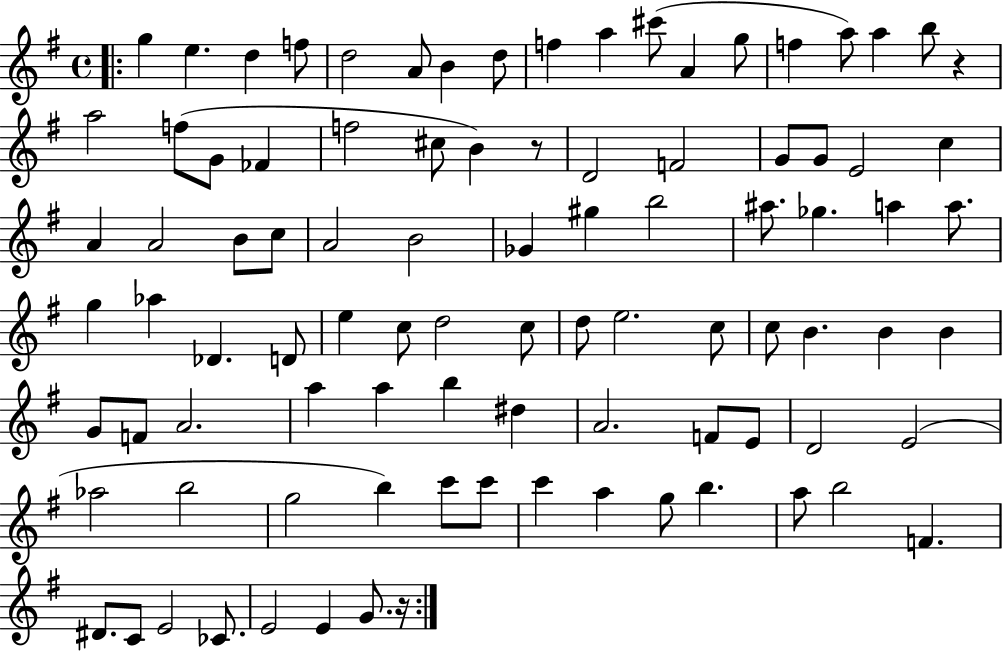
{
  \clef treble
  \time 4/4
  \defaultTimeSignature
  \key g \major
  \repeat volta 2 { \bar ".|:" g''4 e''4. d''4 f''8 | d''2 a'8 b'4 d''8 | f''4 a''4 cis'''8( a'4 g''8 | f''4 a''8) a''4 b''8 r4 | \break a''2 f''8( g'8 fes'4 | f''2 cis''8 b'4) r8 | d'2 f'2 | g'8 g'8 e'2 c''4 | \break a'4 a'2 b'8 c''8 | a'2 b'2 | ges'4 gis''4 b''2 | ais''8. ges''4. a''4 a''8. | \break g''4 aes''4 des'4. d'8 | e''4 c''8 d''2 c''8 | d''8 e''2. c''8 | c''8 b'4. b'4 b'4 | \break g'8 f'8 a'2. | a''4 a''4 b''4 dis''4 | a'2. f'8 e'8 | d'2 e'2( | \break aes''2 b''2 | g''2 b''4) c'''8 c'''8 | c'''4 a''4 g''8 b''4. | a''8 b''2 f'4. | \break dis'8. c'8 e'2 ces'8. | e'2 e'4 g'8. r16 | }
}